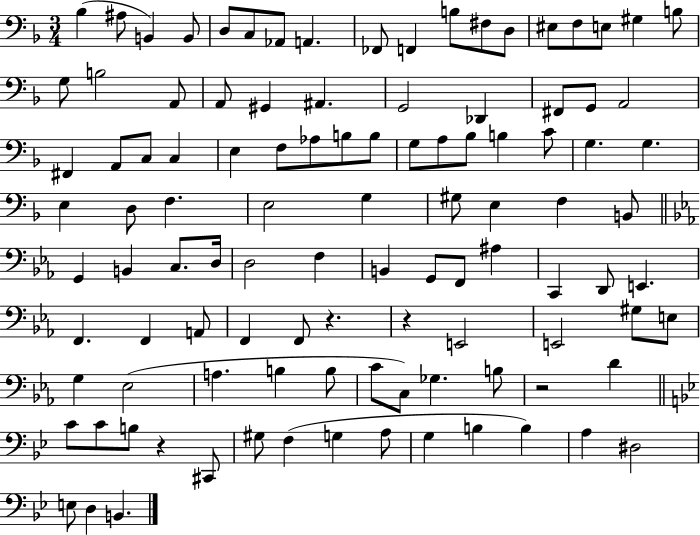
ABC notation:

X:1
T:
M:3/4
L:1/8
K:F clef=bass
(B,2 ^A, =B,,2) =B,, | D, C, _A,, =A,,3 | _F,, =F,,2 =B, ^F, D, | ^E, F, =E, ^G,2 =B, |
G, =B,4 A,, | A,, ^G,,2 ^A,,3 | G,,4 _D,,2 | ^F,, G,, A,,4 |
^F,,2 A,, C, C,2 | E,2 F, _A, =B, =B, | G, A, B, =B,2 C | G,3 G,3 |
E,2 D, F,3 | E,4 G,2 | ^G, E,2 F,2 =B,, ||
K:Cm clef=bass
G,,2 =B,,2 C,3/2 D,/2 | D,4 F,2 | =B,,2 G,, F,, ^A,2 | C,,2 D,, =E,,3 |
F,,3 F,,2 =A,, | F,,2 F,, z3 | z2 =E,,4 | =E,,4 ^G, =E, |
G,2 (E,4 | =A,3 =B,2 =B, | C C,) _G,3 =B, | z4 D2 ||
K:Bb clef=bass
C C =B, z2 ^C,, | ^G, (F,2 =G,2 A, | G,2 =B,2 =B,2) | A,2 ^D,4 |
=E, D,2 =B,,3 |]